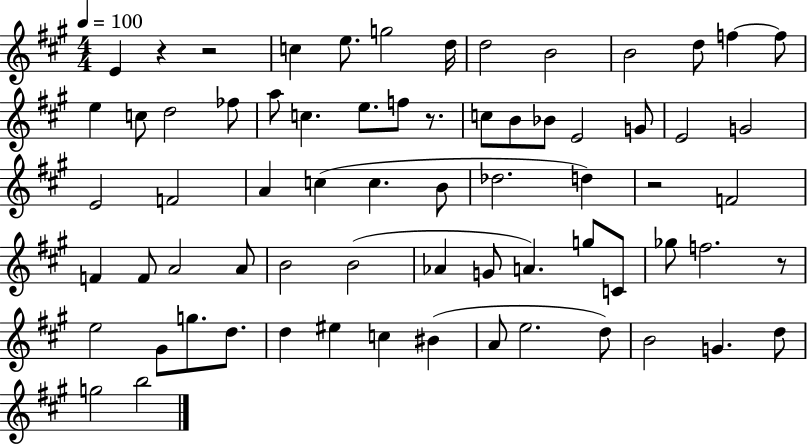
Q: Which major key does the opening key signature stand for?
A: A major